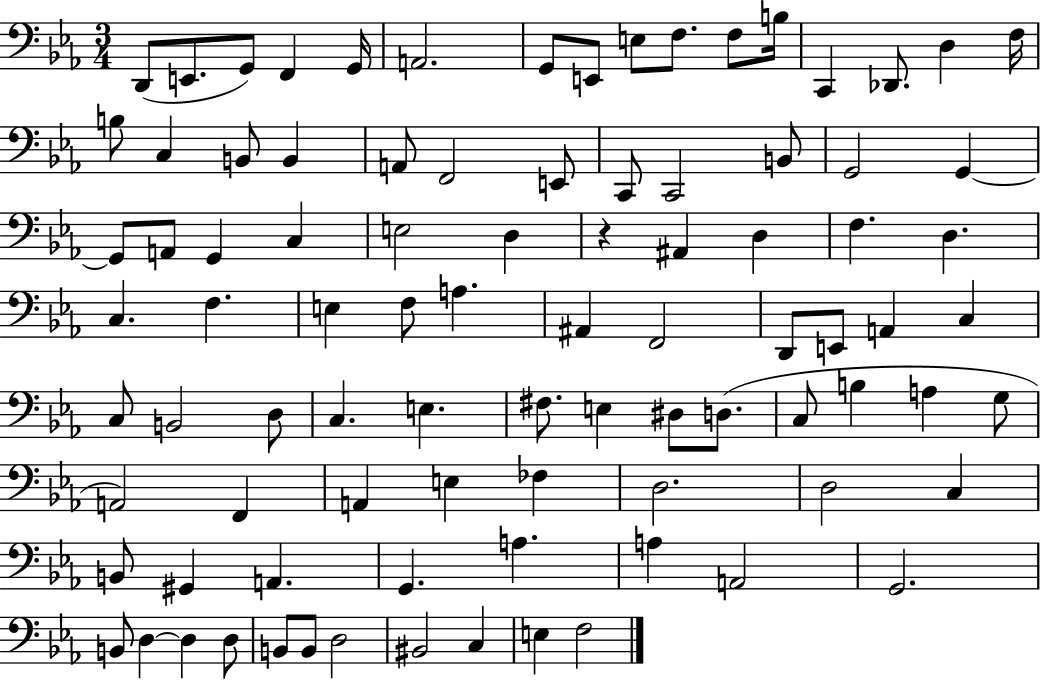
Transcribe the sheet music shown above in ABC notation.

X:1
T:
M:3/4
L:1/8
K:Eb clef=bass
(D,, =E,,3/2 G,,) F,,2 G,,/2 | =A,,6 | G,, =E,, =E, F,3/2 F, =B,/2 | C,,2 _D,,3/2 =D,2 F,/2 |
=B, C,2 =B,, =B,,2 | =A,, F,,4 =E,, | C,, C,,4 =B,, | G,,4 G,,2- |
G,, =A,, G,,2 C,2 | =E,4 D,2 | z2 ^A,,2 D,2 | F,3 D,3 |
C,3 F,3 | =E,2 F, =A,3 | ^A,,2 F,,4 | D,, =E,, =A,,2 C,2 |
C, =B,,4 D, | C,3 =E,3 | ^F,3/2 =E,2 ^D, (=D,3/2 | C, =B,2 =A,2 G, |
=A,,4) F,,2 | =A,,2 =E,2 _F,2 | D,6 | D,4 C,2 |
=B,, ^G,,2 =A,,3 | G,,3 =A,3 | =A,2 =A,,4 | G,,6 |
=B,, D,2- D,2 D, | =B,, =B,, D,4 | ^B,,4 C,2 | =E,2 F,4 |]